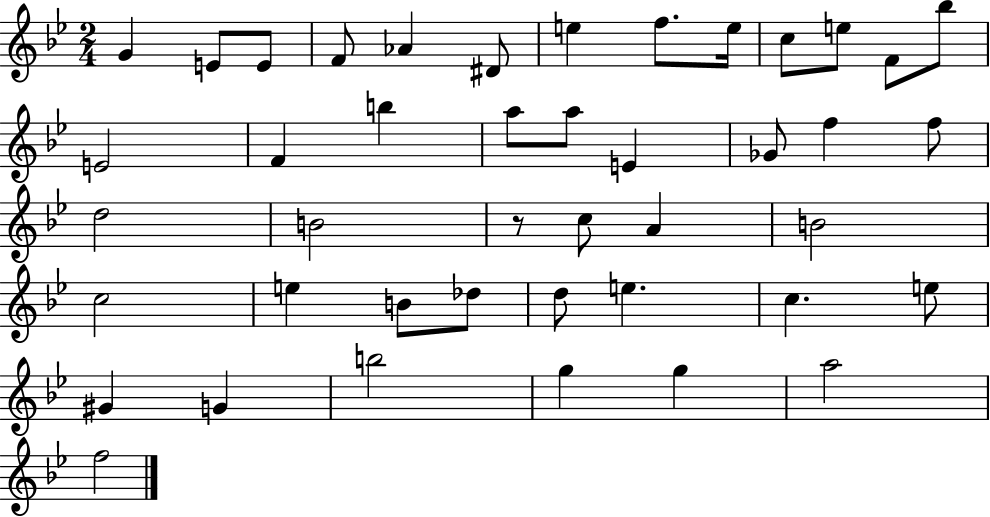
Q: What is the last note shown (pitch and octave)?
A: F5